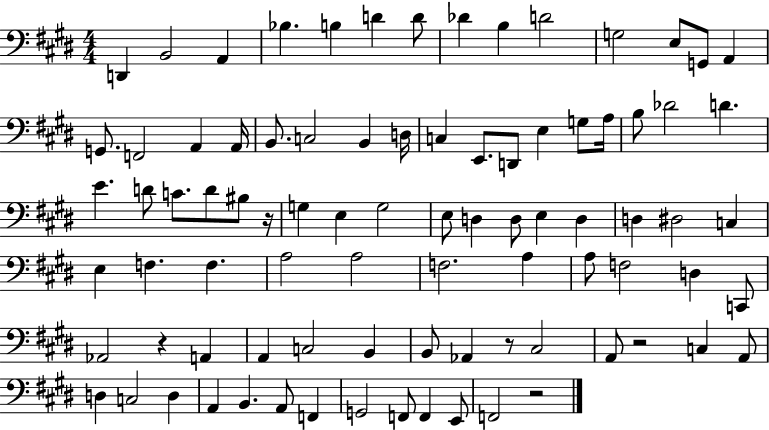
{
  \clef bass
  \numericTimeSignature
  \time 4/4
  \key e \major
  d,4 b,2 a,4 | bes4. b4 d'4 d'8 | des'4 b4 d'2 | g2 e8 g,8 a,4 | \break g,8. f,2 a,4 a,16 | b,8. c2 b,4 d16 | c4 e,8. d,8 e4 g8 a16 | b8 des'2 d'4. | \break e'4. d'8 c'8. d'8 bis8 r16 | g4 e4 g2 | e8 d4 d8 e4 d4 | d4 dis2 c4 | \break e4 f4. f4. | a2 a2 | f2. a4 | a8 f2 d4 c,8 | \break aes,2 r4 a,4 | a,4 c2 b,4 | b,8 aes,4 r8 cis2 | a,8 r2 c4 a,8 | \break d4 c2 d4 | a,4 b,4. a,8 f,4 | g,2 f,8 f,4 e,8 | f,2 r2 | \break \bar "|."
}